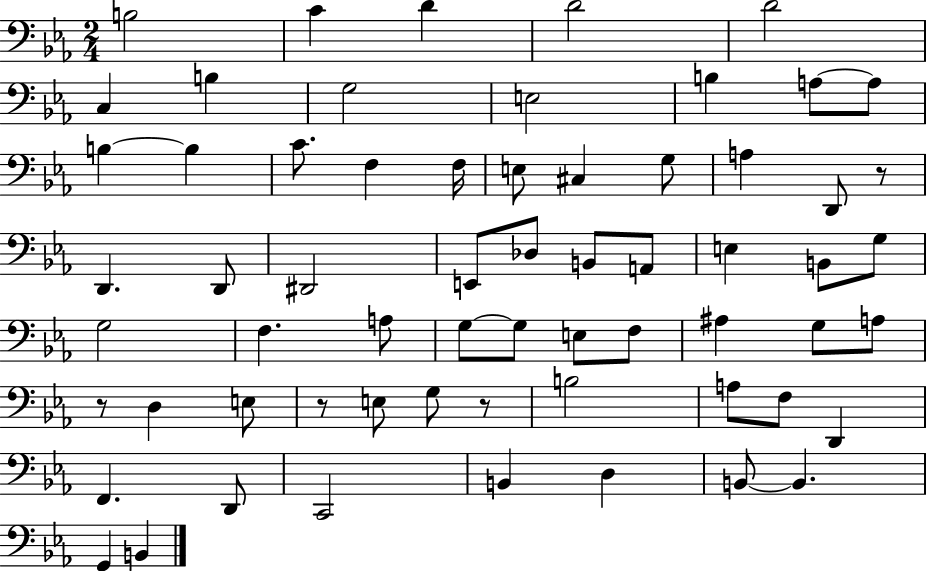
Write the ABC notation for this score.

X:1
T:
M:2/4
L:1/8
K:Eb clef=bass
=B,4 | C2 D2 | D4 | D4 |
C,2 =B,2 | G,4 | =E,4 | =B,2 =A,- =A, |
=B,2- =B,2 | C3/2 F,2 F,/2 | =E, ^C,2 G, | =A,2 D,, z |
D,,3 D,, | ^D,,4 | =E,, _D, =B,, =A,, | =E,2 =B,, G, |
G,4 | F,3 =A, | G,- G, =E, F, | ^A,2 G, =A, |
z D,2 =E, | z =E, G, z | =B,4 | =A, F, D,,2 |
F,,3 D,, | C,,4 | =B,,2 D,2 | =B,,- =B,,3 |
G,,2 =B,,2 |]